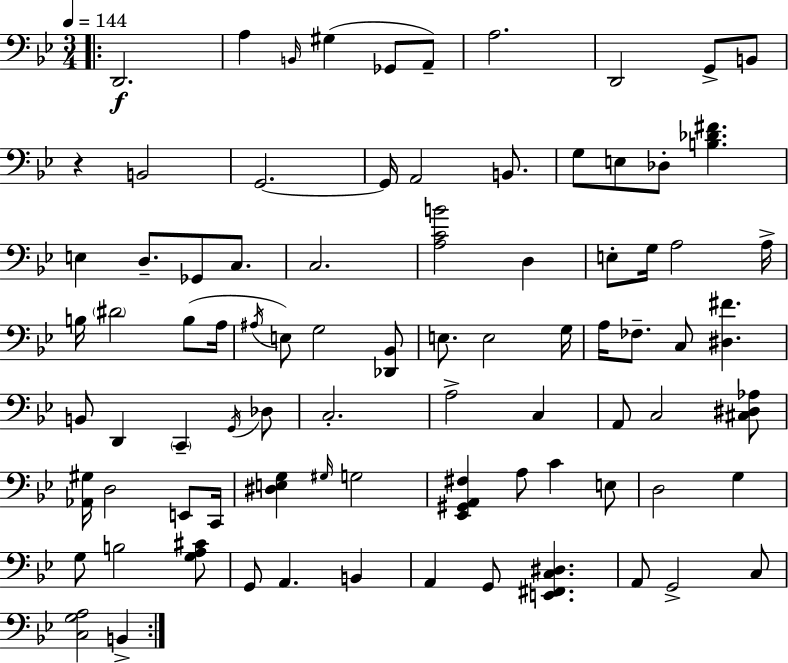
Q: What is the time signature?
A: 3/4